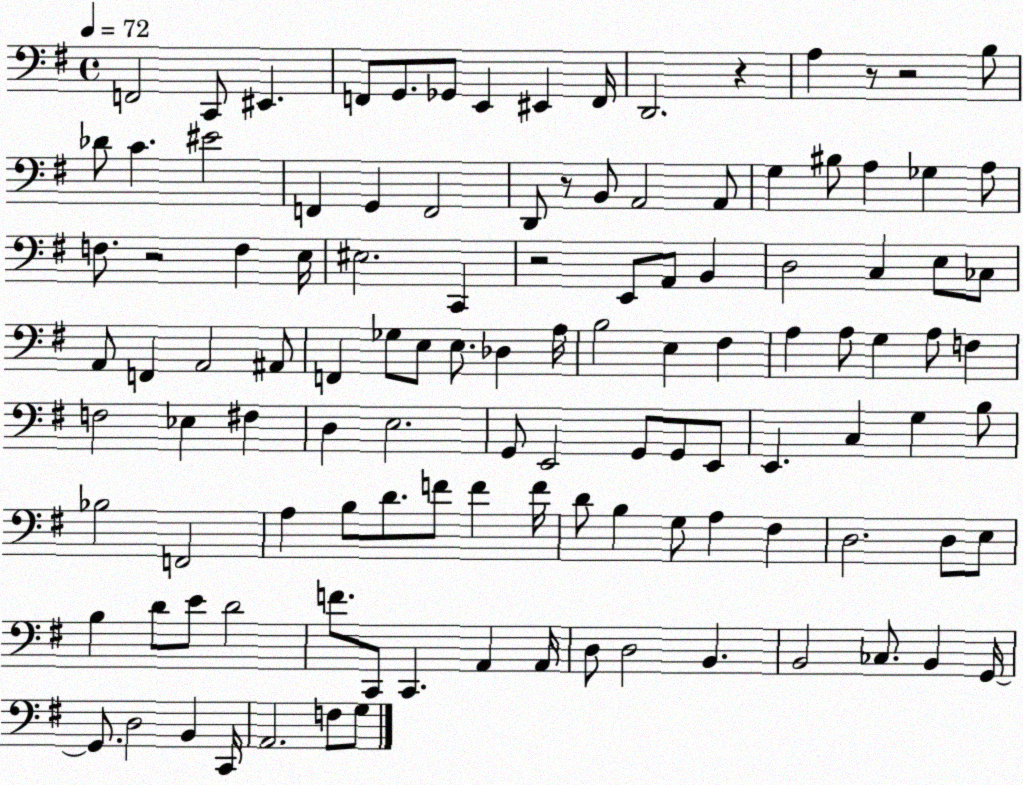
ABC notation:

X:1
T:
M:C
L:1/8
Q:1/4=72
K:G clef=bass
=F,,4 C,, ^E,,3 | =F,, G,,3/2 _G,, E,,2 ^E,,2 =F,,/2 | D,,6 z2 | A,2 z z4 B, |
_D C3 ^E4 | =F,,2 G,,2 =F,,4 | D,, z B,, A,,4 A,, | G,2 ^B, A,2 _G,2 A, |
=F,3/2 z4 =F,2 E,/2 | ^E,6 C,,2 | z4 E,, A,, B,,2 | D,4 C,2 E, _C, |
A,, =F,,2 A,,4 ^A,, | =F,,2 _G, E, E,3/2 _D,2 A,/2 | B,4 E,2 F,2 | A,2 A, G,2 A, =F,2 |
=F,4 _E,2 ^F,2 | D,2 E,6 | G,, E,,4 G,, G,, E,, | E,,3 C,2 G,2 B, |
_B,4 =F,,4 | A,2 B, D3/2 =F =F2 =F/2 | D B,2 G, A,2 F,2 | D,6 D, E, |
B,2 D E D4 | =F3/2 C,, C,,3 A,,2 A,,/2 | D, D,4 B,,3 | B,,4 _C,3/2 B,,2 G,,/2- |
G,,3/2 D,4 B,,2 C,,/2 | A,,6 =F, G, |]